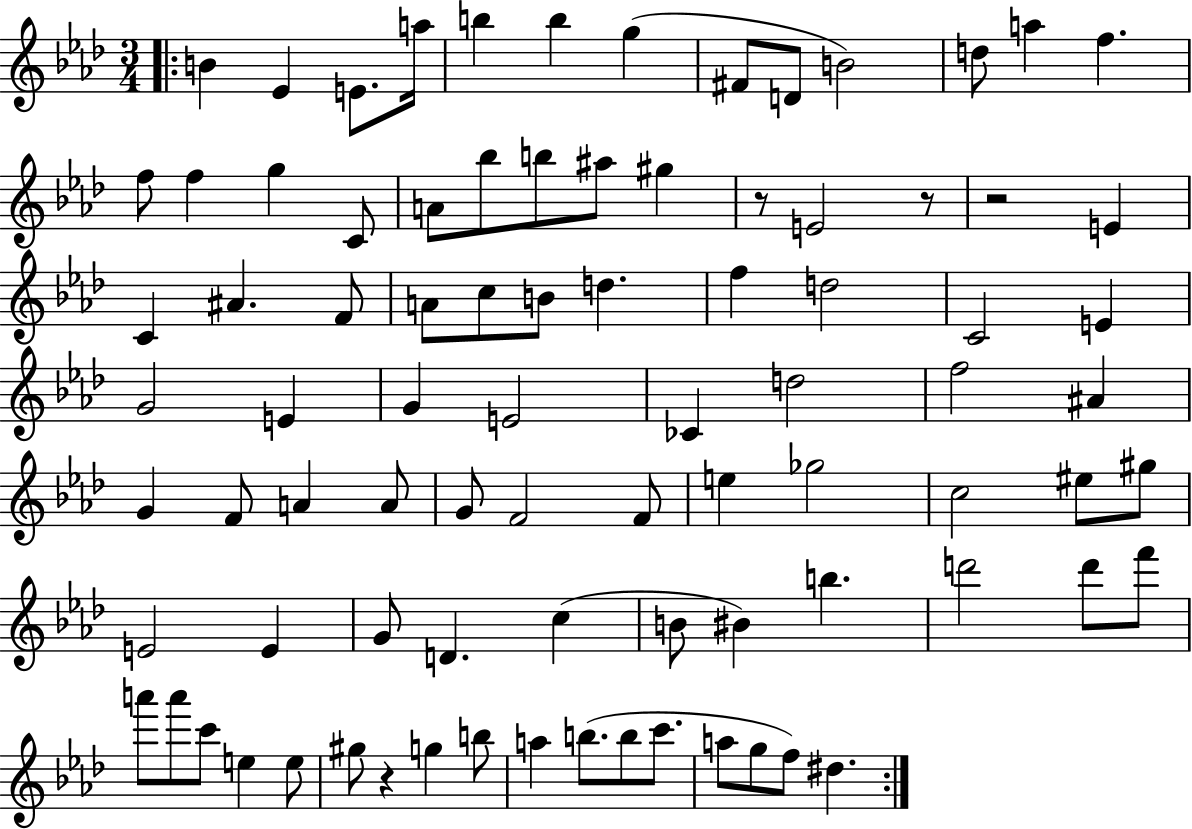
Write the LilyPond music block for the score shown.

{
  \clef treble
  \numericTimeSignature
  \time 3/4
  \key aes \major
  \repeat volta 2 { \bar ".|:" b'4 ees'4 e'8. a''16 | b''4 b''4 g''4( | fis'8 d'8 b'2) | d''8 a''4 f''4. | \break f''8 f''4 g''4 c'8 | a'8 bes''8 b''8 ais''8 gis''4 | r8 e'2 r8 | r2 e'4 | \break c'4 ais'4. f'8 | a'8 c''8 b'8 d''4. | f''4 d''2 | c'2 e'4 | \break g'2 e'4 | g'4 e'2 | ces'4 d''2 | f''2 ais'4 | \break g'4 f'8 a'4 a'8 | g'8 f'2 f'8 | e''4 ges''2 | c''2 eis''8 gis''8 | \break e'2 e'4 | g'8 d'4. c''4( | b'8 bis'4) b''4. | d'''2 d'''8 f'''8 | \break a'''8 a'''8 c'''8 e''4 e''8 | gis''8 r4 g''4 b''8 | a''4 b''8.( b''8 c'''8. | a''8 g''8 f''8) dis''4. | \break }
}